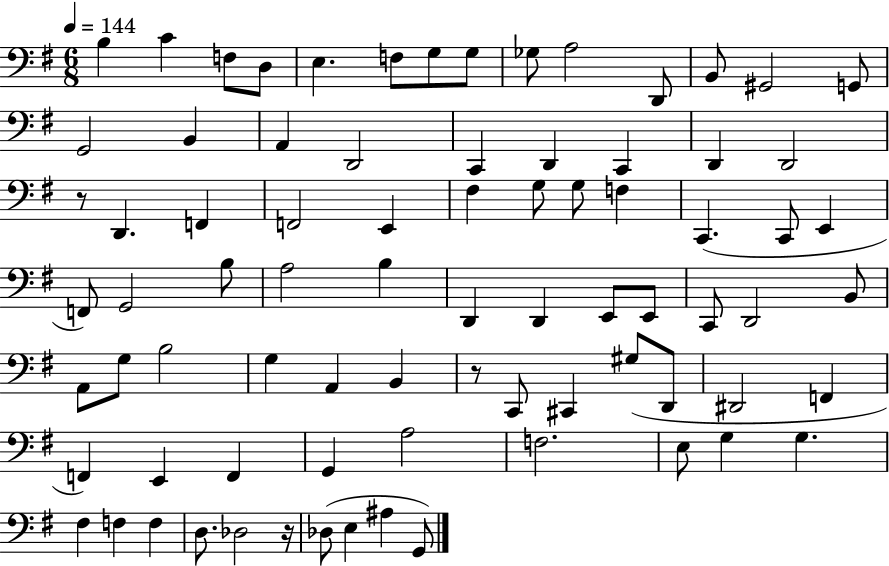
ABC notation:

X:1
T:
M:6/8
L:1/8
Q:1/4=144
K:G clef=bass
B,2 C2 =F, D, | E,3 =F, G, G, | _G, A,4 D,, | B,, ^G,,4 =G,, |
G,,4 B,,2 | A,,2 D,,4 | C,,2 D,,2 C,,2 | D,,2 D,,4 |
z D,,3 =F,,2 | =F,,4 E,,2 | F,2 G, G, =F,2 | (C,,3 C,, E,,2 |
=F,,) G,,4 B, | A,4 B,2 | D,,2 D,,2 E,, E,, | C,, D,,4 B,, |
A,, G, B,4 | G,2 A,,2 B,,2 | z C,, ^C,,2 (^G, D,, | ^D,,4 =F,,2 |
=F,,2) E,,2 =F,,2 | G,,2 A,4 | =F,6 | E, G,2 G,3 |
F,2 =F,2 =F,2 | D,3/2 _D,4 z/2 | (_D, E,2 ^A,2 G,,) |]